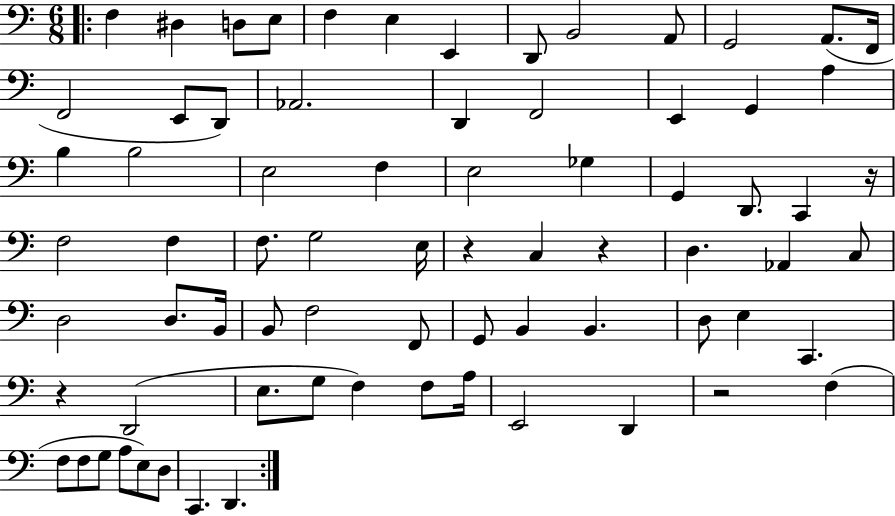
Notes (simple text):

F3/q D#3/q D3/e E3/e F3/q E3/q E2/q D2/e B2/h A2/e G2/h A2/e. F2/s F2/h E2/e D2/e Ab2/h. D2/q F2/h E2/q G2/q A3/q B3/q B3/h E3/h F3/q E3/h Gb3/q G2/q D2/e. C2/q R/s F3/h F3/q F3/e. G3/h E3/s R/q C3/q R/q D3/q. Ab2/q C3/e D3/h D3/e. B2/s B2/e F3/h F2/e G2/e B2/q B2/q. D3/e E3/q C2/q. R/q D2/h E3/e. G3/e F3/q F3/e A3/s E2/h D2/q R/h F3/q F3/e F3/e G3/e A3/e E3/e D3/e C2/q. D2/q.